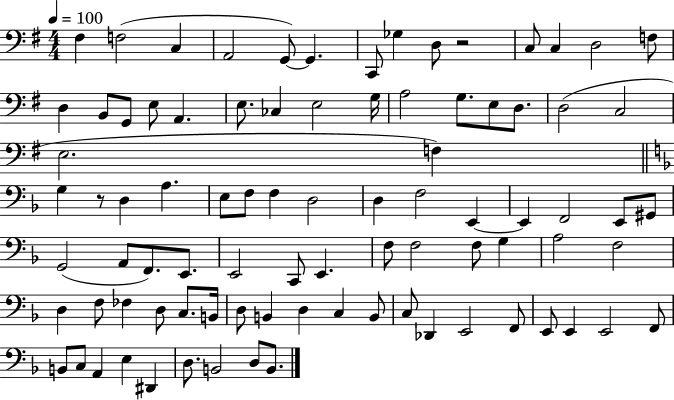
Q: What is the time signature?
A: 4/4